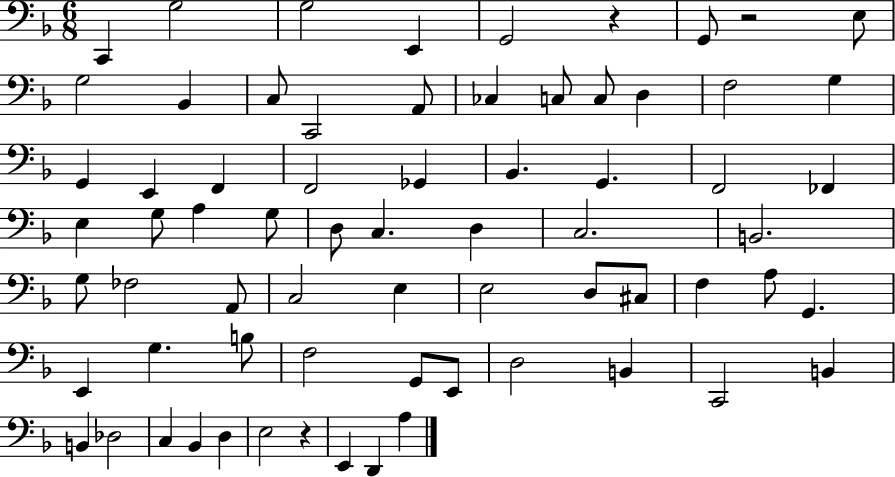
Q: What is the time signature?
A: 6/8